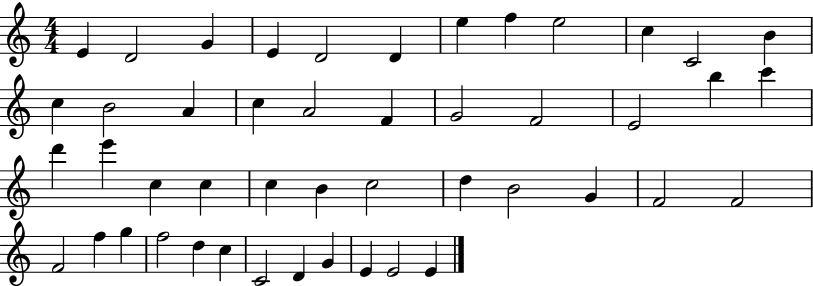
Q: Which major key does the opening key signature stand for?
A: C major